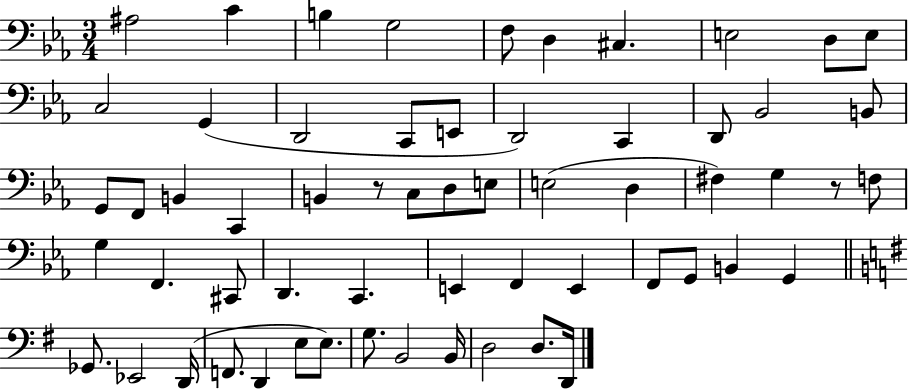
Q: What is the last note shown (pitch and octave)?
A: D2